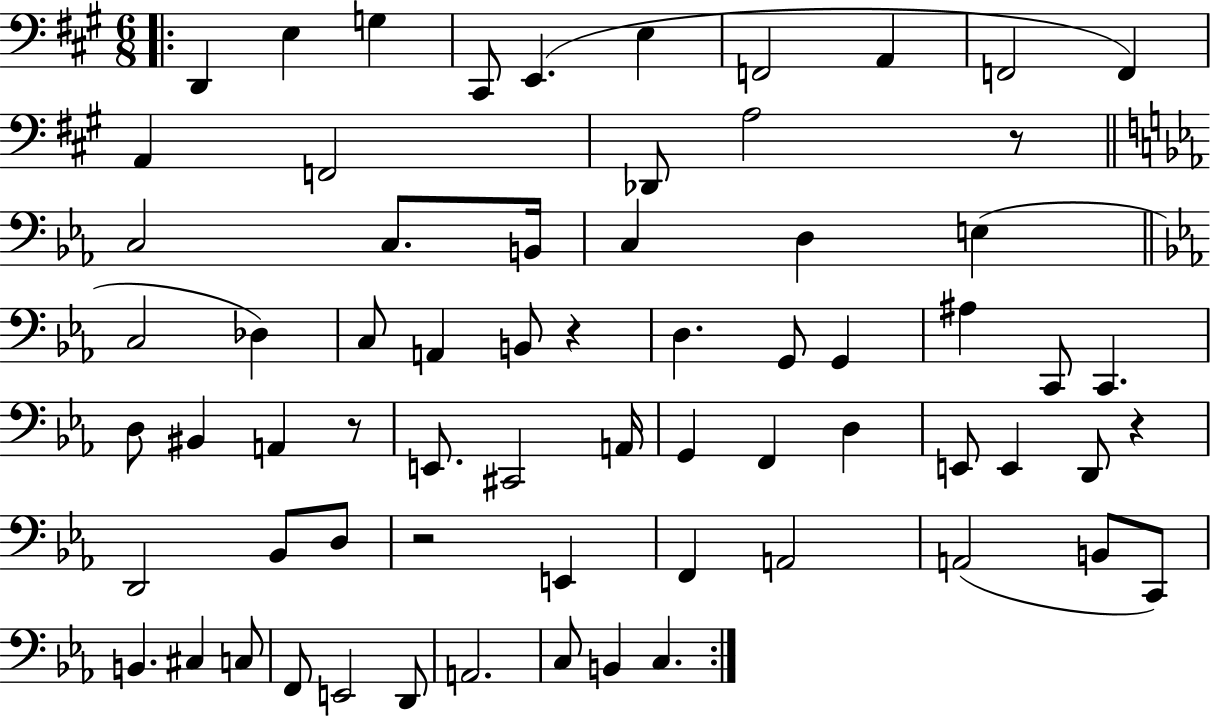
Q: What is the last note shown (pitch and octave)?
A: C3